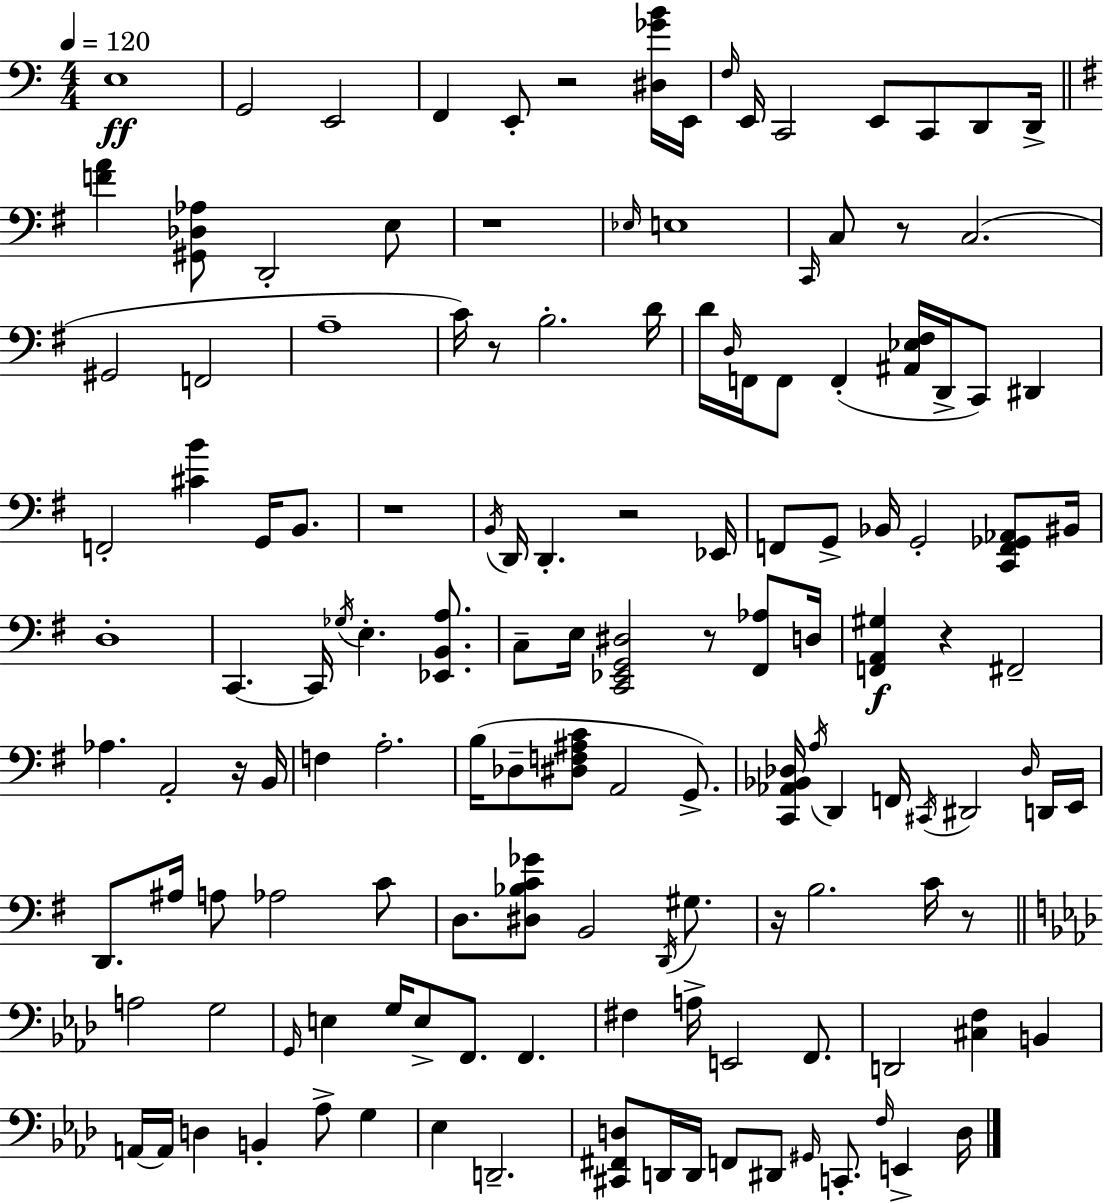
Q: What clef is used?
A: bass